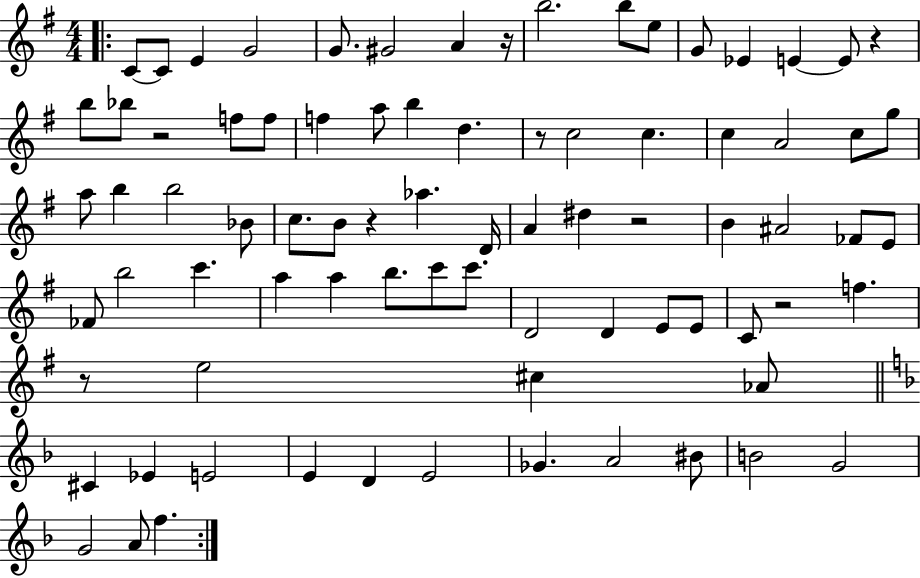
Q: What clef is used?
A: treble